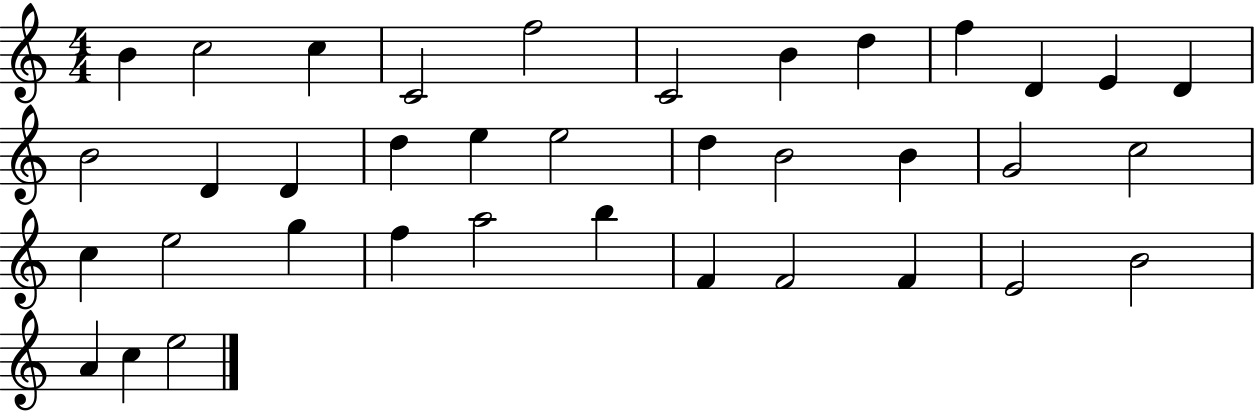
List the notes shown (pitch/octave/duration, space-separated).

B4/q C5/h C5/q C4/h F5/h C4/h B4/q D5/q F5/q D4/q E4/q D4/q B4/h D4/q D4/q D5/q E5/q E5/h D5/q B4/h B4/q G4/h C5/h C5/q E5/h G5/q F5/q A5/h B5/q F4/q F4/h F4/q E4/h B4/h A4/q C5/q E5/h